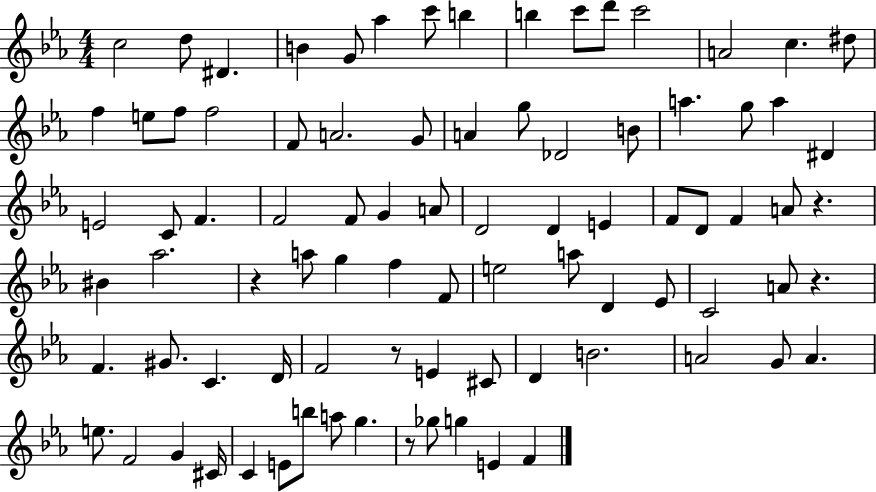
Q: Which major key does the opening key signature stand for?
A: Eb major